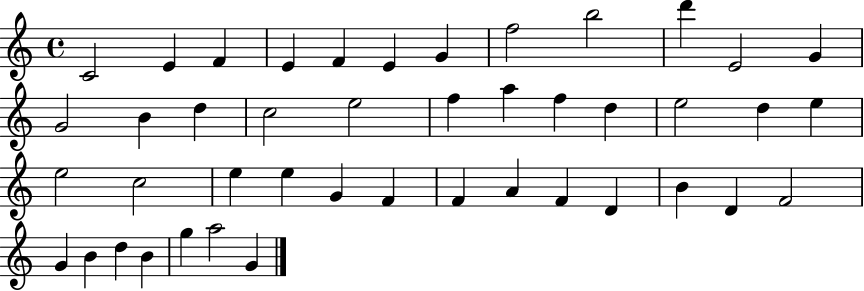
C4/h E4/q F4/q E4/q F4/q E4/q G4/q F5/h B5/h D6/q E4/h G4/q G4/h B4/q D5/q C5/h E5/h F5/q A5/q F5/q D5/q E5/h D5/q E5/q E5/h C5/h E5/q E5/q G4/q F4/q F4/q A4/q F4/q D4/q B4/q D4/q F4/h G4/q B4/q D5/q B4/q G5/q A5/h G4/q